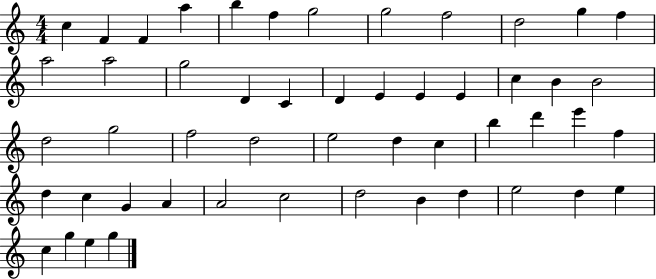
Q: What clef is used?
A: treble